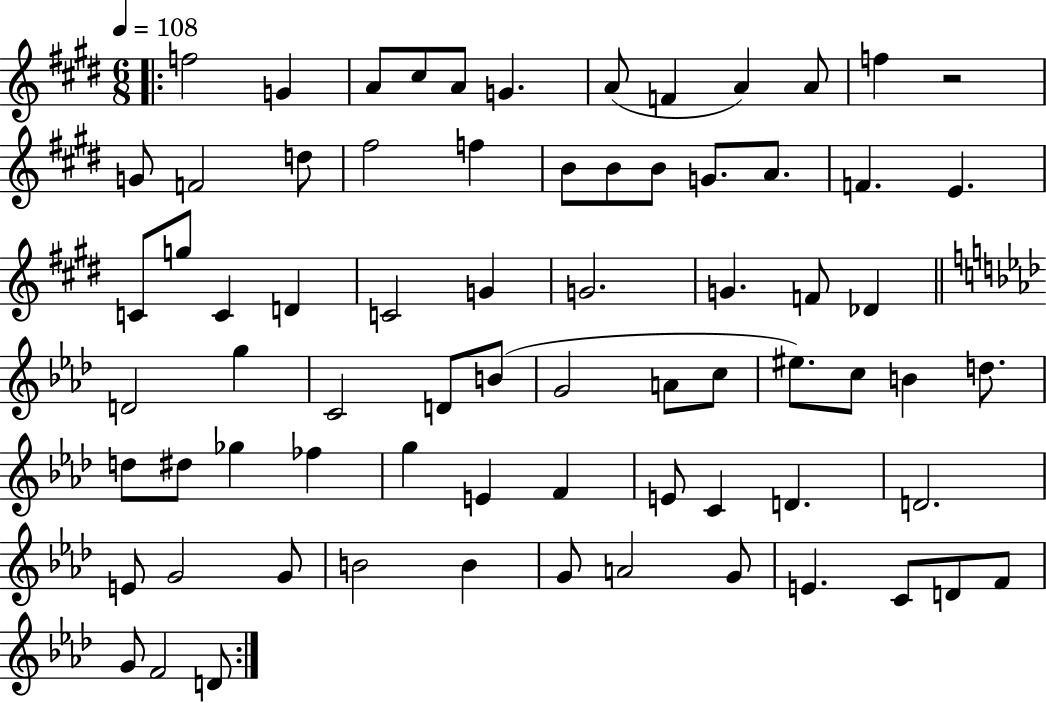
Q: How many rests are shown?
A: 1